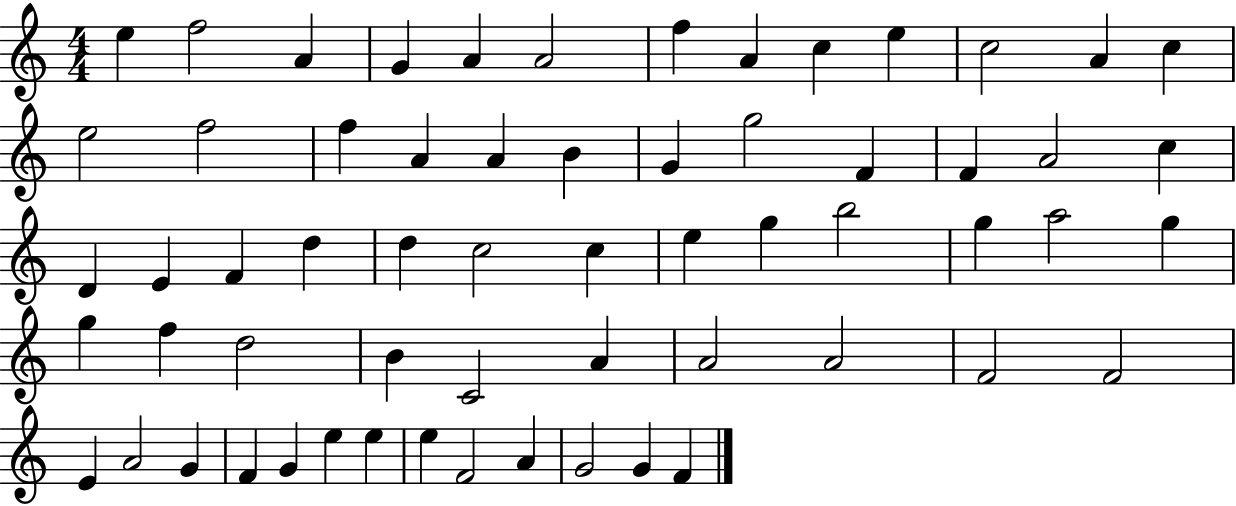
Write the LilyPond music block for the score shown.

{
  \clef treble
  \numericTimeSignature
  \time 4/4
  \key c \major
  e''4 f''2 a'4 | g'4 a'4 a'2 | f''4 a'4 c''4 e''4 | c''2 a'4 c''4 | \break e''2 f''2 | f''4 a'4 a'4 b'4 | g'4 g''2 f'4 | f'4 a'2 c''4 | \break d'4 e'4 f'4 d''4 | d''4 c''2 c''4 | e''4 g''4 b''2 | g''4 a''2 g''4 | \break g''4 f''4 d''2 | b'4 c'2 a'4 | a'2 a'2 | f'2 f'2 | \break e'4 a'2 g'4 | f'4 g'4 e''4 e''4 | e''4 f'2 a'4 | g'2 g'4 f'4 | \break \bar "|."
}